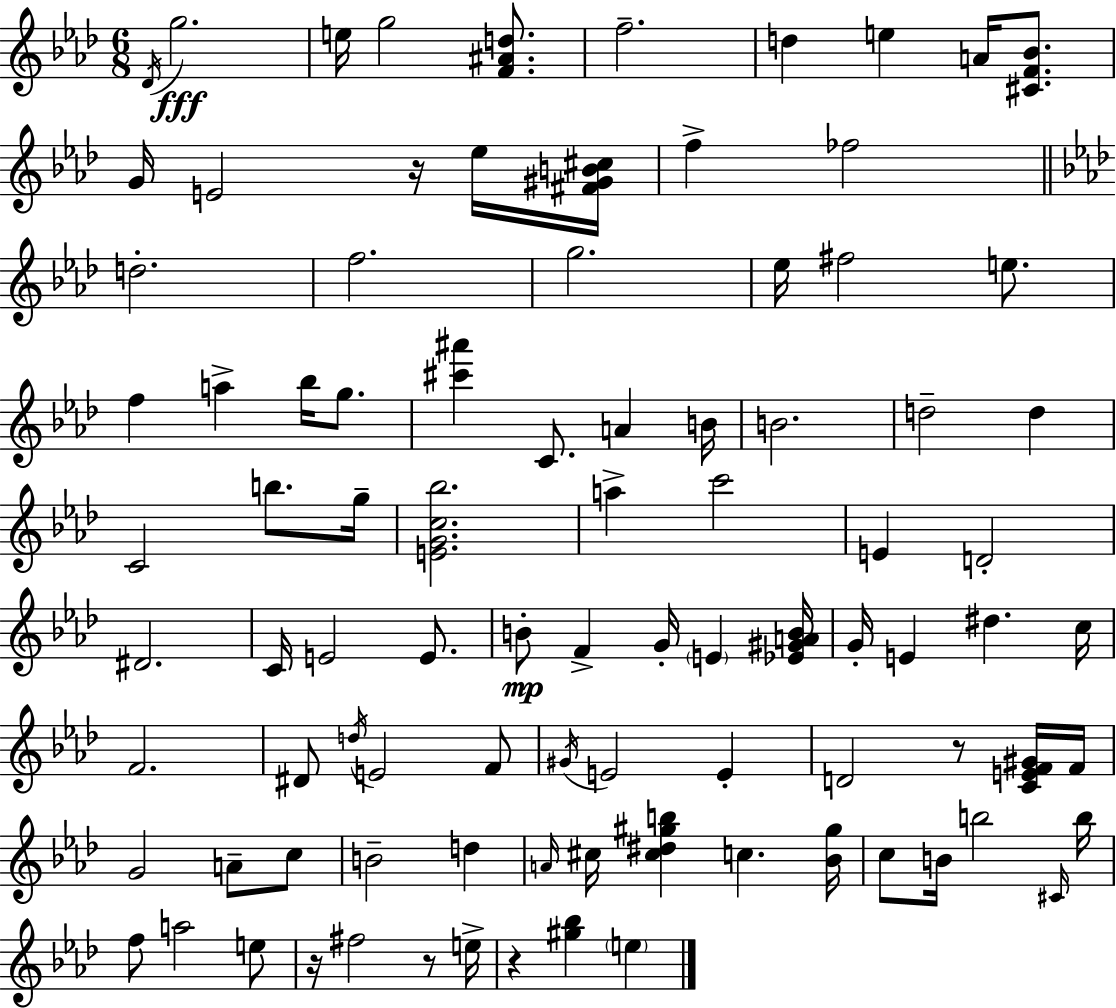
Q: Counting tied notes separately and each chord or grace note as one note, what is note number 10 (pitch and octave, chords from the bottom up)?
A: [C#4,F4,Bb4]